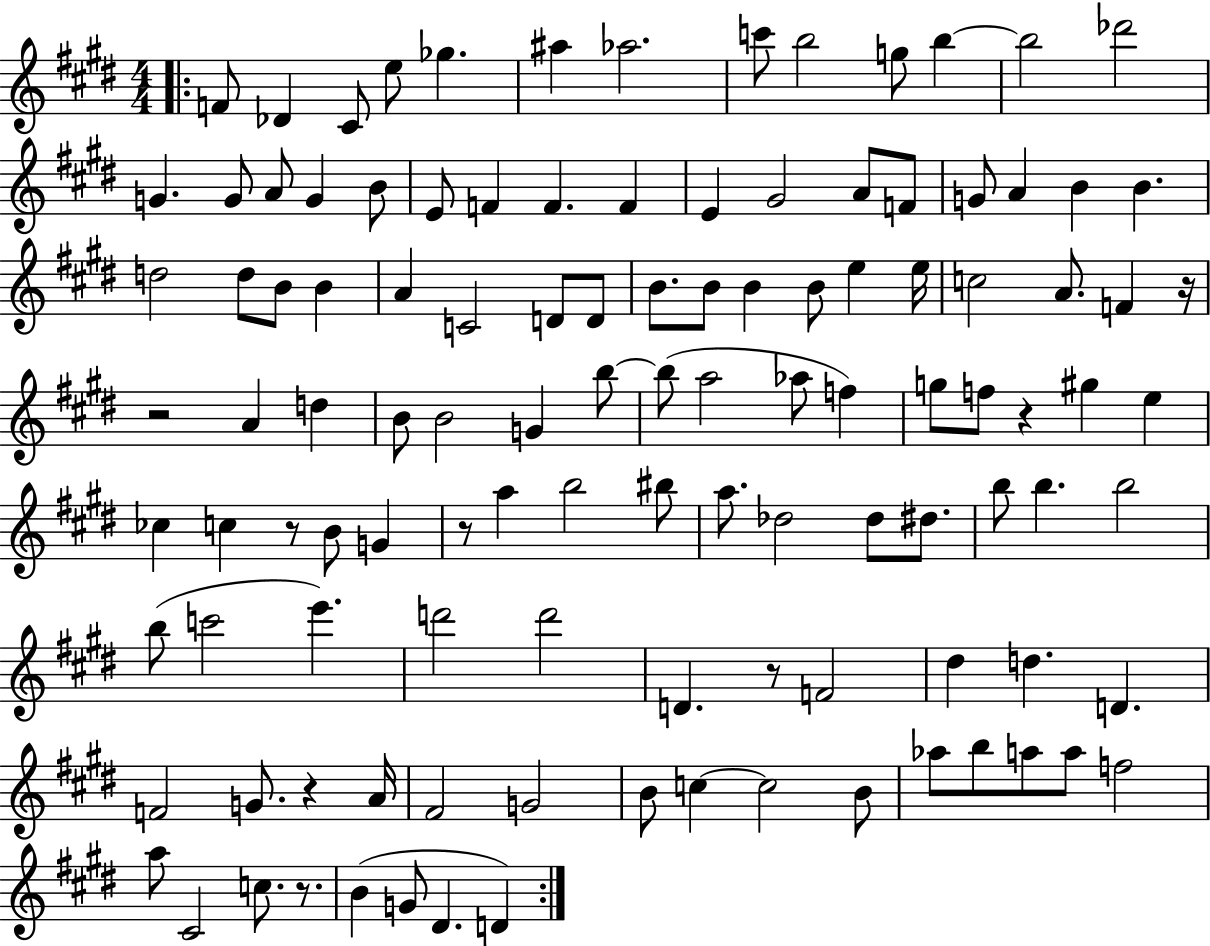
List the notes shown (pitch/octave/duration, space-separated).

F4/e Db4/q C#4/e E5/e Gb5/q. A#5/q Ab5/h. C6/e B5/h G5/e B5/q B5/h Db6/h G4/q. G4/e A4/e G4/q B4/e E4/e F4/q F4/q. F4/q E4/q G#4/h A4/e F4/e G4/e A4/q B4/q B4/q. D5/h D5/e B4/e B4/q A4/q C4/h D4/e D4/e B4/e. B4/e B4/q B4/e E5/q E5/s C5/h A4/e. F4/q R/s R/h A4/q D5/q B4/e B4/h G4/q B5/e B5/e A5/h Ab5/e F5/q G5/e F5/e R/q G#5/q E5/q Cb5/q C5/q R/e B4/e G4/q R/e A5/q B5/h B#5/e A5/e. Db5/h Db5/e D#5/e. B5/e B5/q. B5/h B5/e C6/h E6/q. D6/h D6/h D4/q. R/e F4/h D#5/q D5/q. D4/q. F4/h G4/e. R/q A4/s F#4/h G4/h B4/e C5/q C5/h B4/e Ab5/e B5/e A5/e A5/e F5/h A5/e C#4/h C5/e. R/e. B4/q G4/e D#4/q. D4/q